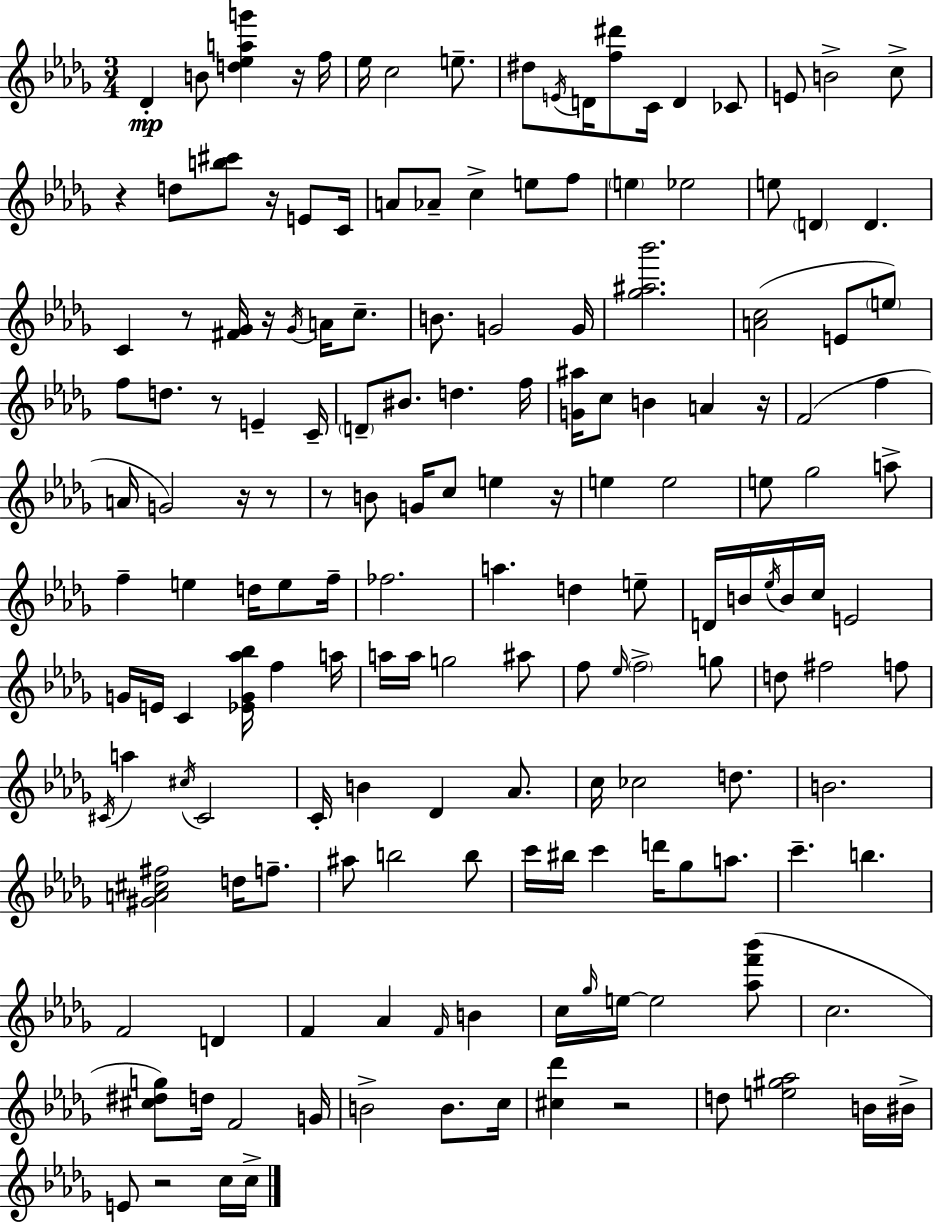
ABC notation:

X:1
T:
M:3/4
L:1/8
K:Bbm
!mp!.D2 =B [=de=a=g']2 z/2 f/2 | e/2 c4 !tenuto!=e3/2 | ^d {/=E/2} =D/2 [f^d'] C/2 =D2 _C | =E !accent!=B4 !accent!c |
z2 =d [=b^c'] z/2 =E =C/2 | =A !tenuto!_A !accent!c2 =e f | =e2 _e4 | =e =D2 =D3 |
C2 z [^FG]/2 z/2 {/G/2} =A/2 !tenuto!c3/2 | =B3/2 =G4 =G/2 | [g^ab']6 | ([=Ac]4 =E =e) |
f =d3/2 z !tenuto!=E2 !tenuto!C/2 | !tenuto!=D ^B3/2 =d3 f/2 | [=G^a]/2 c =B2 =A2 z/2 | (F4 f2 |
=A/2 =G4) z/2 z | z =B =G/2 c =e2 z/2 | =e2 =e4 | =e g4 !accent!=a |
!tenuto!f2 =e2 =d/2 =e !tenuto!f/2 | _f6 | =a3 =d2 !tenuto!=e | =D/2 =B/2 {/e/2} =B/2 c/2 =E4 |
=G/2 =E/2 C2 [_E=Gab]/2 f2 =a/2 | =a/2 =a/2 =g4 ^a | f {e/2} !accent!f4 =g | =d ^f4 =f |
{/^C/2} =a2 {/^c/2} ^C4 | .C/2 =B2 D2 A3/2 | c/2 _c4 =d3/2 | =B6 |
[^G=A^c^f]4 =d/2 !tenuto!=f3/2 | ^a =b4 =b | c'/2 ^b/2 c'2 =d'/2 g =a3/2 | !tenuto!c'3 =b3 |
F4 =D2 | F2 A2 {F/2} =B2 | c/2 {g/2} =e/2- =e4 ([af'b'] | c6 |
[^c^d=g]) =d/2 F4 =G/2 | !accent!=B4 =B3/2 c/2 | [^cd']2 z4 | =d [=e^ga]4 =B/2 !accent!^B/2 |
=E z4 c/2 !accent!c/2 |]